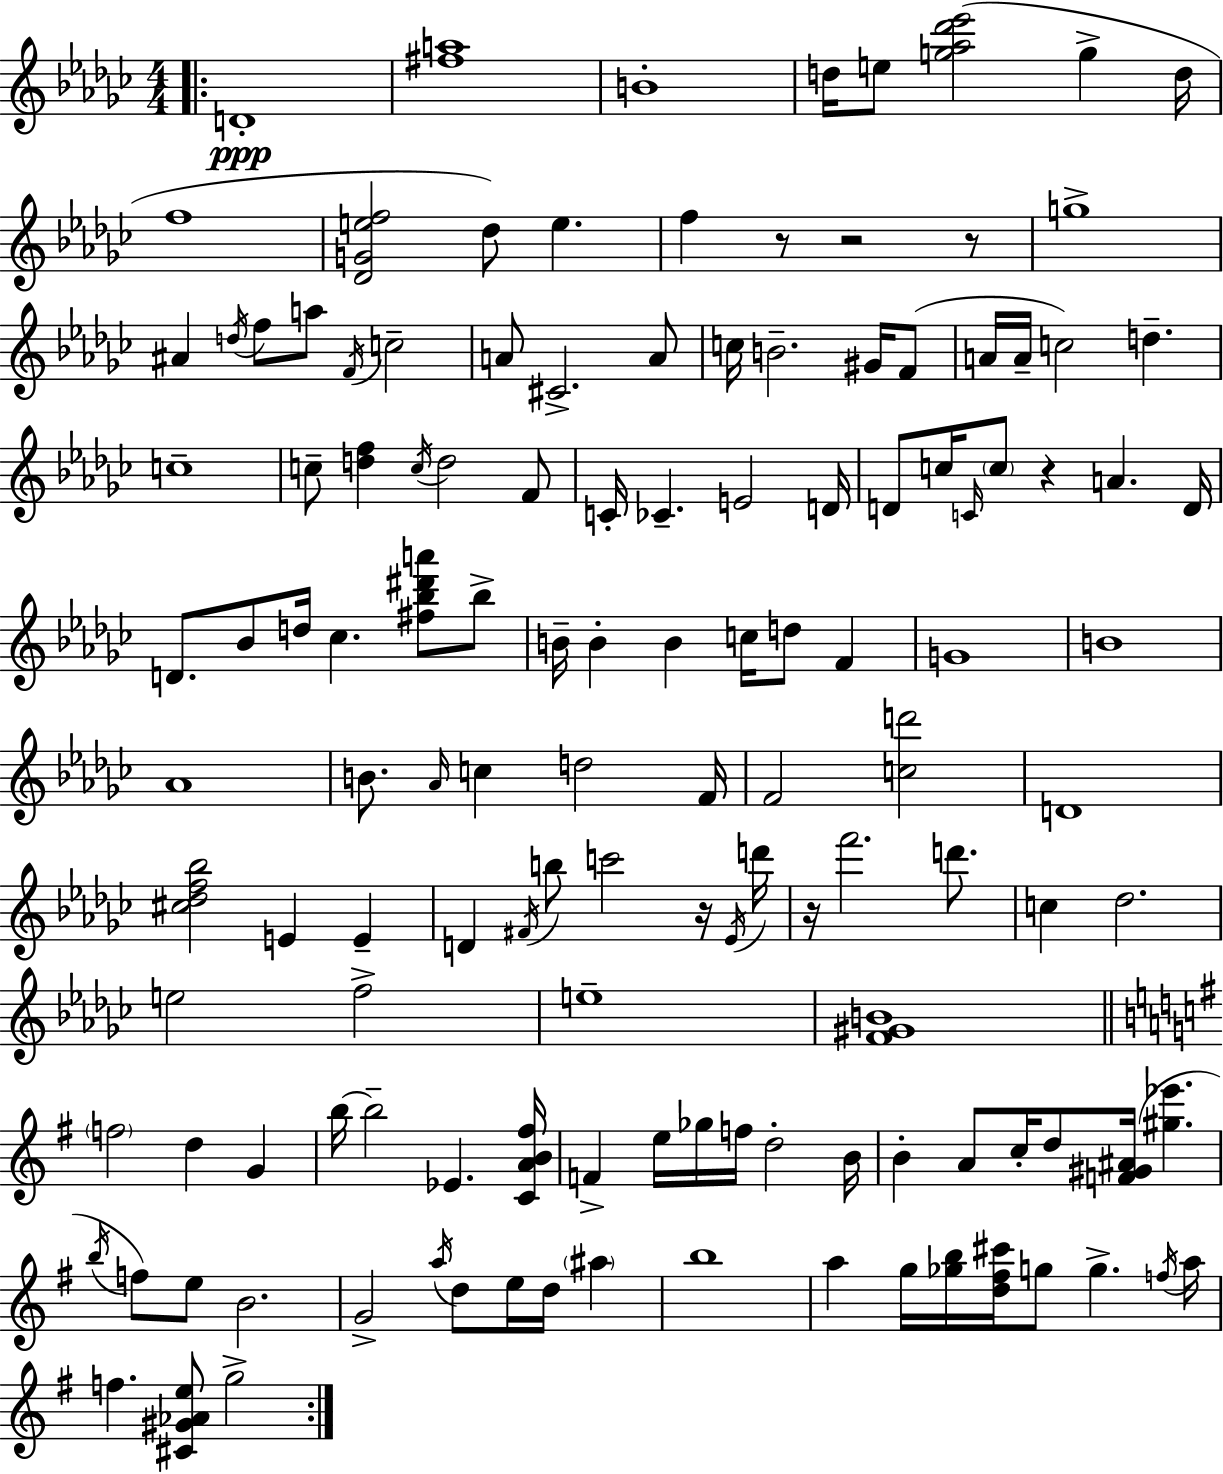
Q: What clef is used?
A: treble